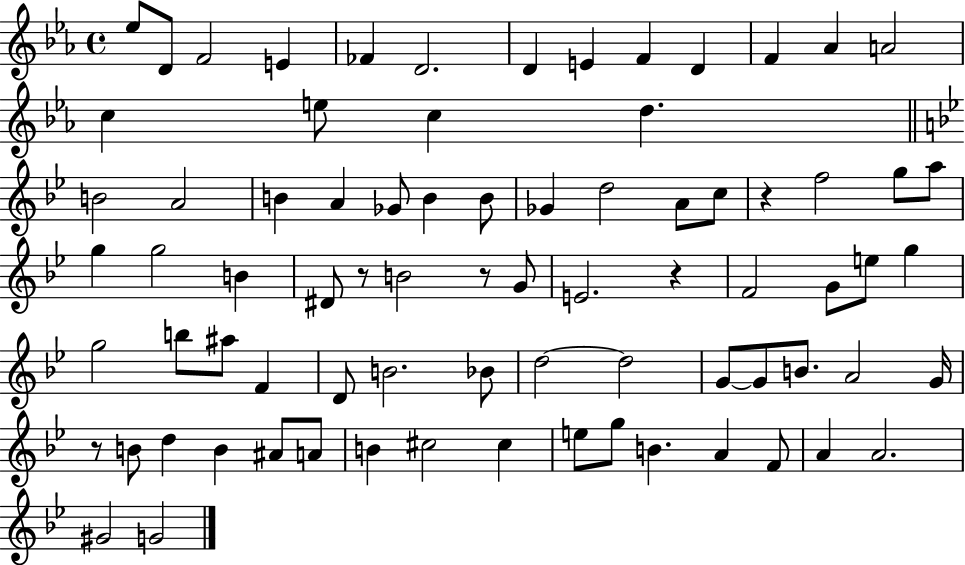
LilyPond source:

{
  \clef treble
  \time 4/4
  \defaultTimeSignature
  \key ees \major
  ees''8 d'8 f'2 e'4 | fes'4 d'2. | d'4 e'4 f'4 d'4 | f'4 aes'4 a'2 | \break c''4 e''8 c''4 d''4. | \bar "||" \break \key g \minor b'2 a'2 | b'4 a'4 ges'8 b'4 b'8 | ges'4 d''2 a'8 c''8 | r4 f''2 g''8 a''8 | \break g''4 g''2 b'4 | dis'8 r8 b'2 r8 g'8 | e'2. r4 | f'2 g'8 e''8 g''4 | \break g''2 b''8 ais''8 f'4 | d'8 b'2. bes'8 | d''2~ d''2 | g'8~ g'8 b'8. a'2 g'16 | \break r8 b'8 d''4 b'4 ais'8 a'8 | b'4 cis''2 cis''4 | e''8 g''8 b'4. a'4 f'8 | a'4 a'2. | \break gis'2 g'2 | \bar "|."
}